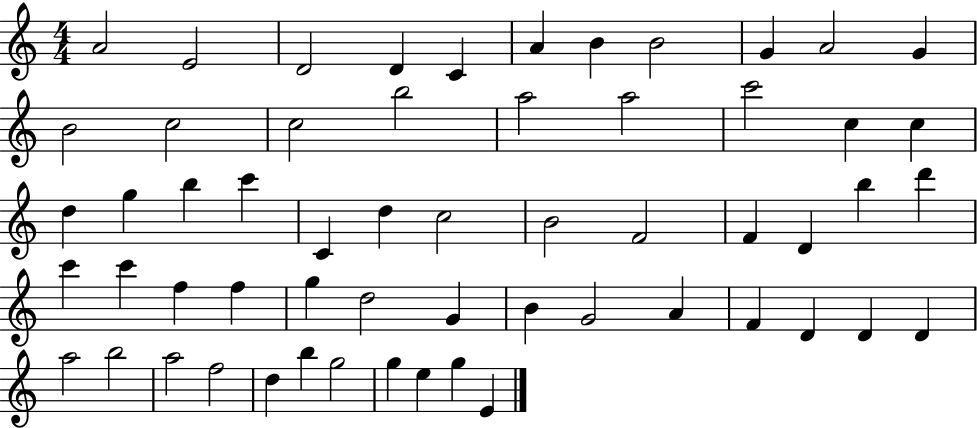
A4/h E4/h D4/h D4/q C4/q A4/q B4/q B4/h G4/q A4/h G4/q B4/h C5/h C5/h B5/h A5/h A5/h C6/h C5/q C5/q D5/q G5/q B5/q C6/q C4/q D5/q C5/h B4/h F4/h F4/q D4/q B5/q D6/q C6/q C6/q F5/q F5/q G5/q D5/h G4/q B4/q G4/h A4/q F4/q D4/q D4/q D4/q A5/h B5/h A5/h F5/h D5/q B5/q G5/h G5/q E5/q G5/q E4/q